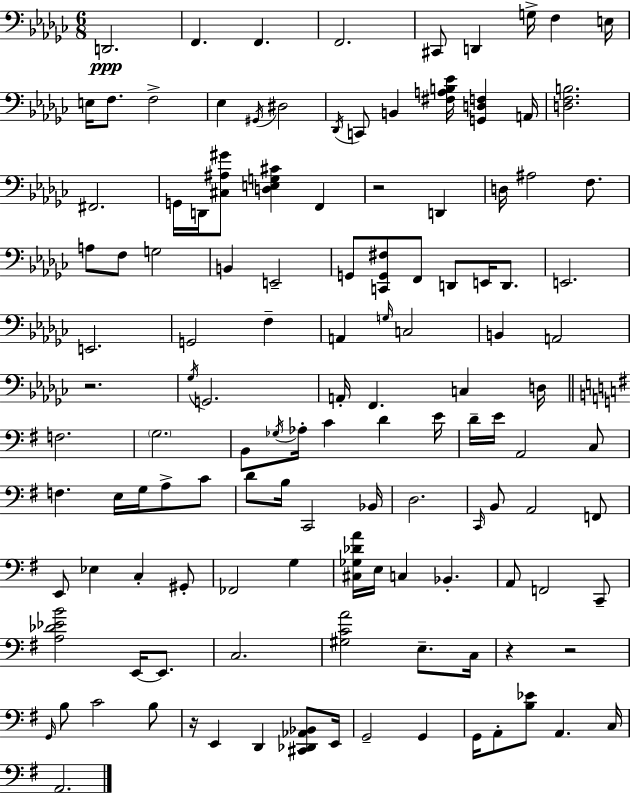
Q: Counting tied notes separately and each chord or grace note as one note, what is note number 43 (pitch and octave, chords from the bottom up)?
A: D2